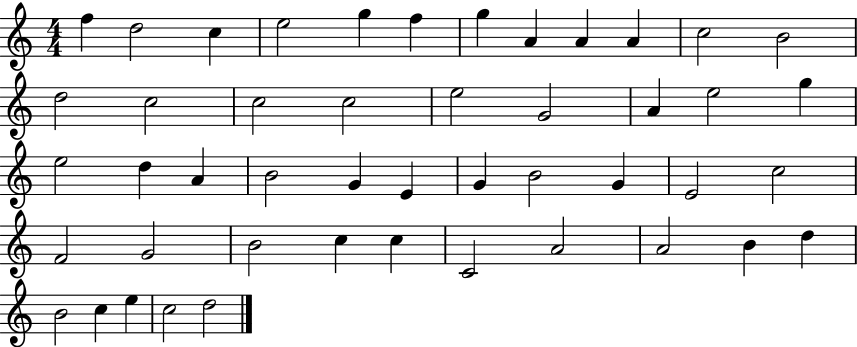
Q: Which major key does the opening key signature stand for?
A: C major